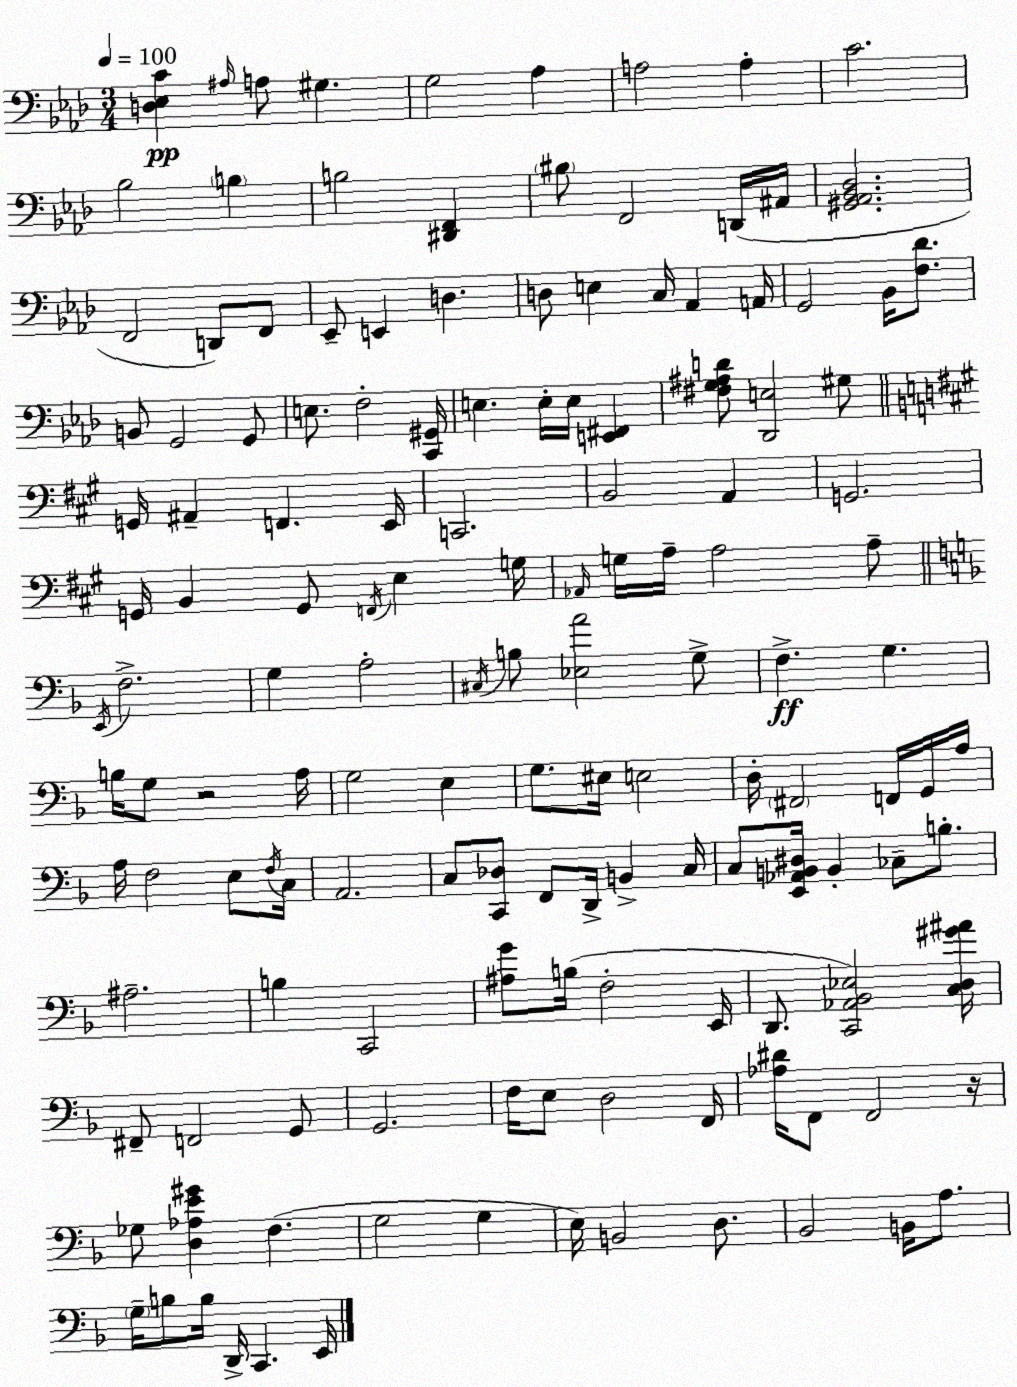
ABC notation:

X:1
T:
M:3/4
L:1/8
Q:1/4=100
K:Fm clef=bass
!pp![=D,E,C]2 {^A,/2} =A, ^G,3 | G,4 A,2 | =A,4 .=A,2 | C6 |
B,4 =B,2 | =B,4 [^D,,F,,]2 | ^B, F,,4 (=D,,/2 ^A,,/2 | [^G,,A,,B,,D,]6 |
F,,4 =D,,) F,, | !tenuto!E,, =E,,2 =D,3 | =D, =E,2 C,/2 A,,2 =A,,/2 | G,,4 B,,/2 [F,D]3/2 |
=B,, G,,4 G,, | =E,3/2 .F,4 [C,,^G,,]/2 | =E,3 .=E,/2 =E,/2 [=E,,^F,,]2 | [^F,G,^A,=D] [_D,,=E,]4 ^G, ||
K:A clef=bass
=G,,/2 !tenuto!^A,,2 =F,,3 E,,/2 | =C,,6 | B,,4 A,,2 | =G,,6 |
=G,,/2 B,,2 =G,, {/=F,,/2} E,2 =G,/2 | {_A,,/2} =G,/2 !tenuto!=A,/2 =A,4 !tenuto!=A, ||
K:F clef=bass
{/E,,/2} !accent!F,6 | G,2 .A,4 | {/^C,/2} =B, [_E,A]4 !accent!G, | !ff!!accent!F,3 G,3 |
=B,/2 G, z4 A,/2 | G,4 E,2 | G,3/2 ^E,/2 =E,4 | .D,/2 ^F,,4 =F,,/2 G,,/2 A,/2 |
A,/2 F,4 E, {/F,/2} C,/2 | A,,6 | C, [C,,_D,] F,, !accent!=D,,/2 !accent!=B,,2 C,/2 | C, [E,,_A,,=B,,^D,]/2 .=B,,2 !tenuto!_C, .=B,3/2 |
!tenuto!^A,6 | =B,2 C,,4 | [^A,G] (=B,/2 .F,4 E,,/2 | D,,3/2 [C,,_A,,B,,_E,]4) [C,D,^G^A]/2 |
!tenuto!^F,, =F,,4 G,, | G,,6 | F,/2 E, D,4 F,,/2 | [_A,^D]/2 F,, F,,4 z/2 |
_G, [D,_A,E^G]2 (F,3 | G,4 G,2 | E,/2) =B,,4 D,3/2 | B,,4 =B,,/2 A,3/2 |
!tenuto!G,/2 =B, =B,/2 !accent!D,,/2 C,,3 E,,/2 |]